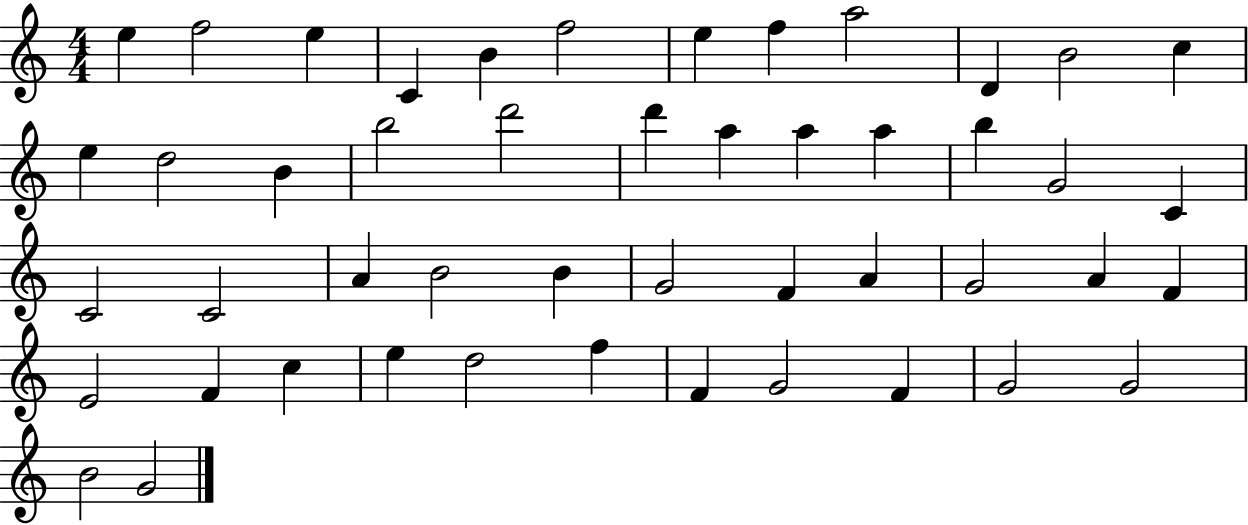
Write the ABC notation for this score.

X:1
T:
M:4/4
L:1/8
K:C
e2 f4 e2 | C2 B2 f4 | e2 f2 a4 | D2 B4 c2 |
e2 d4 B2 | b4 d'4 | d'2 a2 a2 a2 | b2 G4 C2 |
C4 C4 | A2 B4 B2 | G4 F2 A2 | G4 A2 F2 |
E4 F2 c2 | e2 d4 f2 | F2 G4 F2 | G4 G4 |
B4 G4 |]